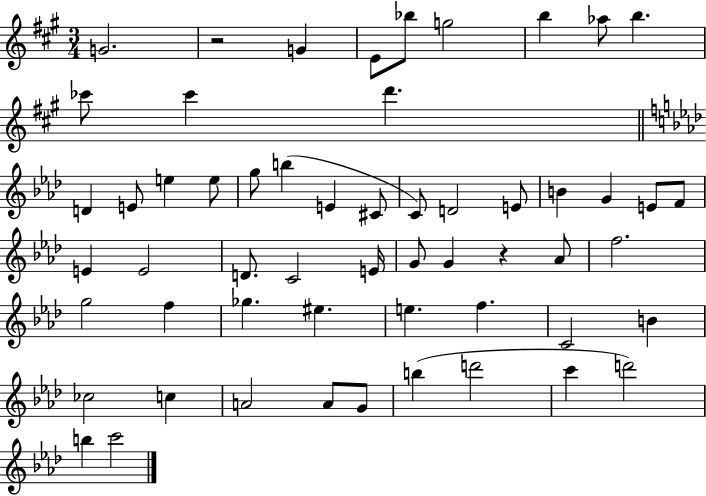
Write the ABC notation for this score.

X:1
T:
M:3/4
L:1/8
K:A
=G6 | z4 =G2 | E _b =g4 | b2 _a b3 |
_c' _c'2 d'3 ||
K:Fm
=D2 =E =e2 =e | g (=b2 =E2 ^C | C) =D4 =E | =B2 G2 =E F |
=E2 =E4 | =D3/2 C4 =E/2 | G G2 z2 A | f6 |
g4 f2 | _g3 ^e3 | =e3 f3 | C4 =B2 |
_c4 =c2 | =A4 =A G | (=b2 =d'4 | c'2 =d'4) |
=b2 c'4 |]